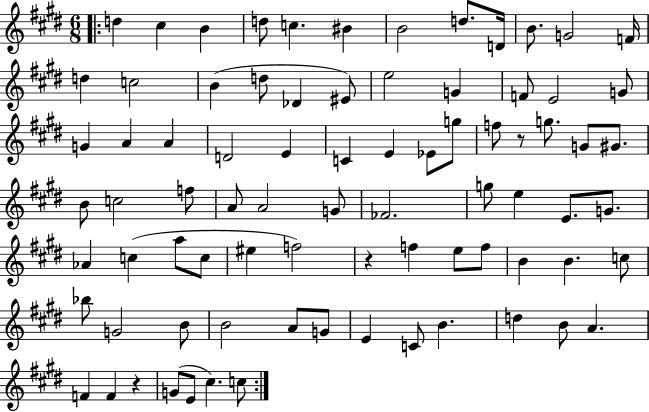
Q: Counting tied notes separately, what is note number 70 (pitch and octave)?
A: B4